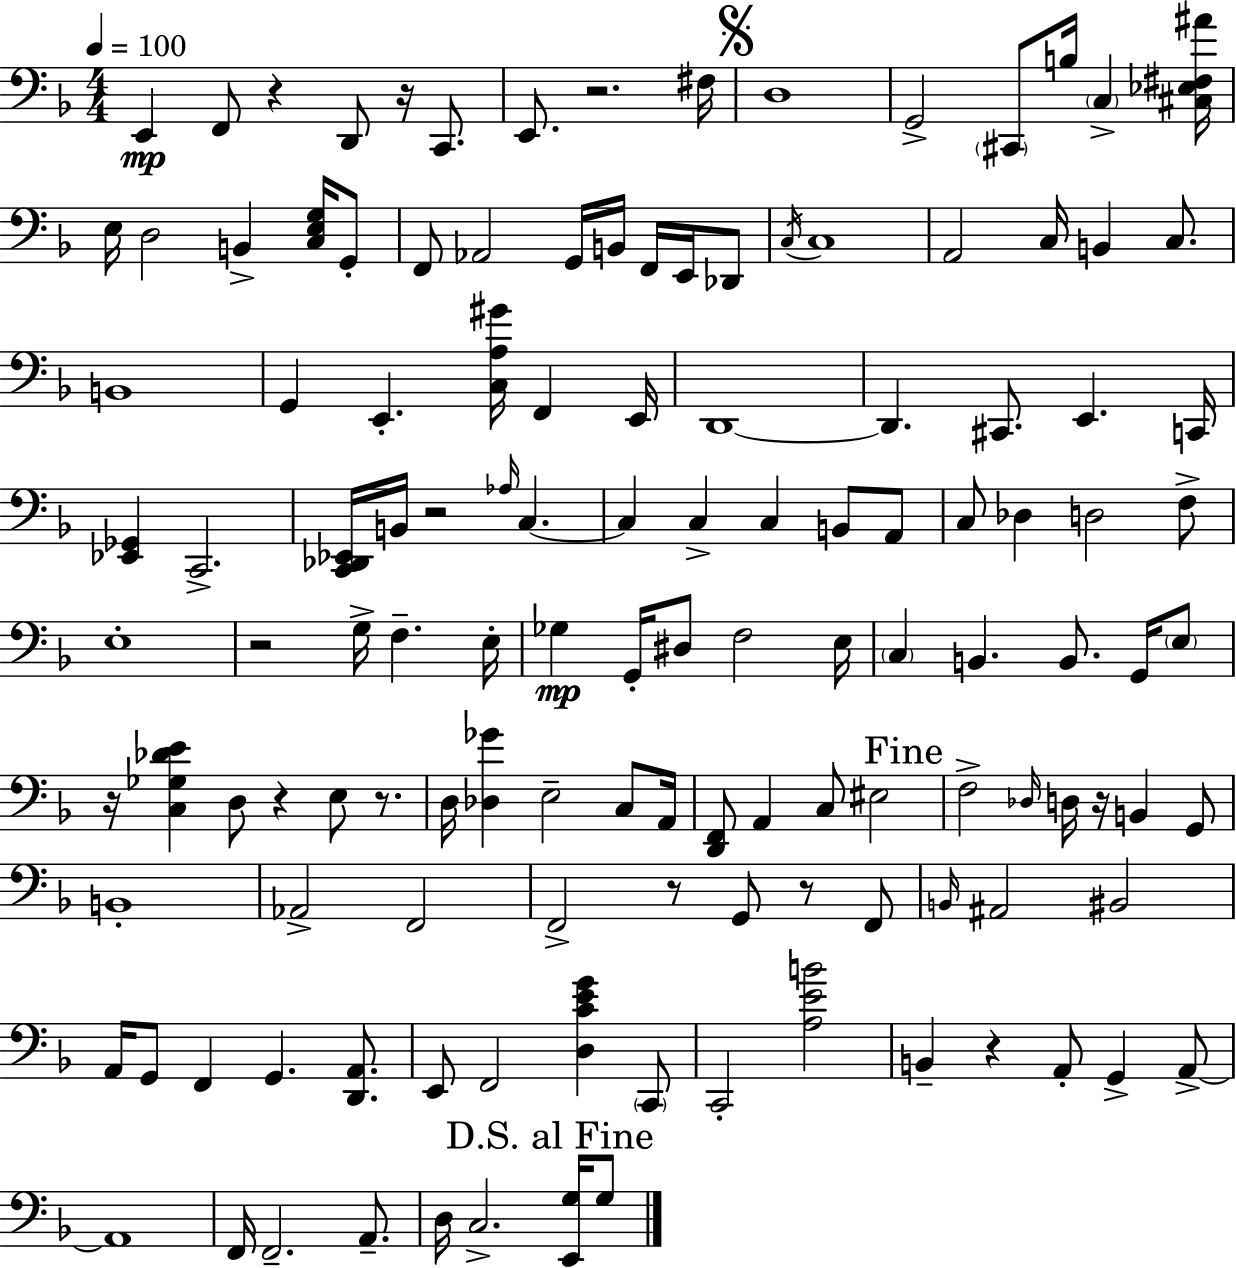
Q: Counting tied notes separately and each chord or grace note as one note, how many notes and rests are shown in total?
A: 131